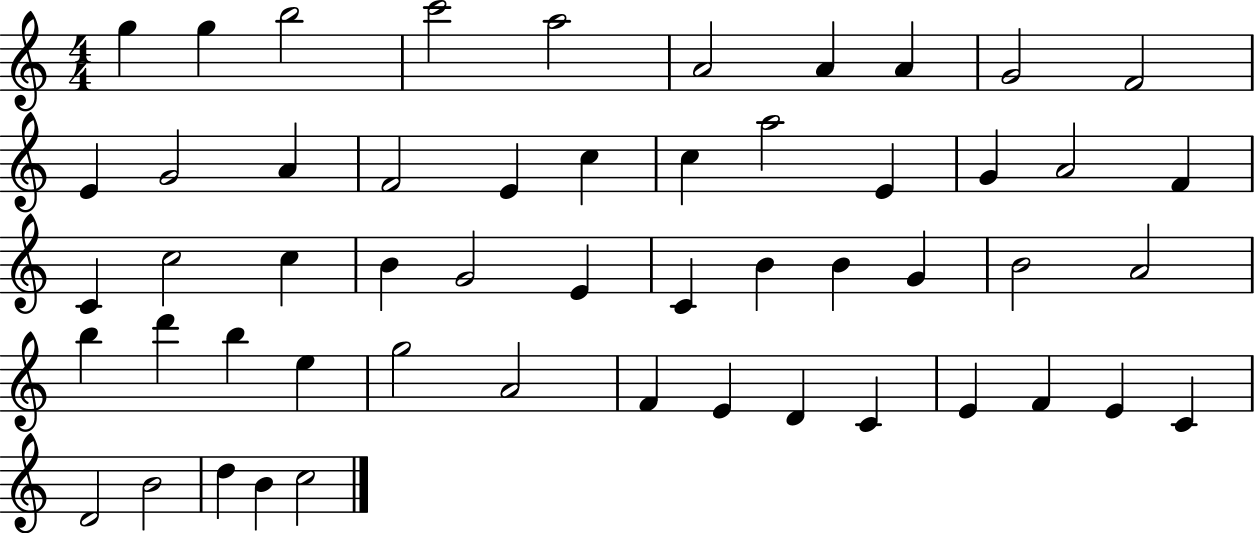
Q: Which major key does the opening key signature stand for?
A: C major